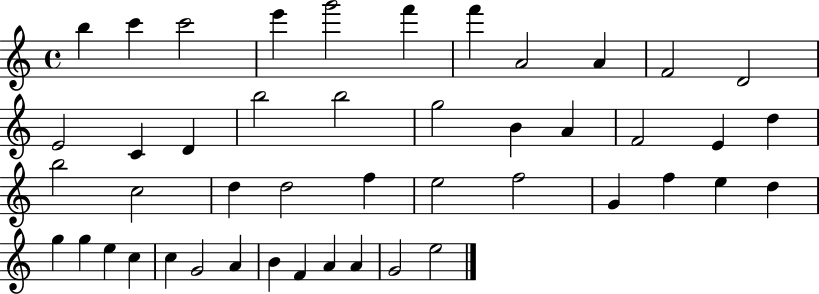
{
  \clef treble
  \time 4/4
  \defaultTimeSignature
  \key c \major
  b''4 c'''4 c'''2 | e'''4 g'''2 f'''4 | f'''4 a'2 a'4 | f'2 d'2 | \break e'2 c'4 d'4 | b''2 b''2 | g''2 b'4 a'4 | f'2 e'4 d''4 | \break b''2 c''2 | d''4 d''2 f''4 | e''2 f''2 | g'4 f''4 e''4 d''4 | \break g''4 g''4 e''4 c''4 | c''4 g'2 a'4 | b'4 f'4 a'4 a'4 | g'2 e''2 | \break \bar "|."
}